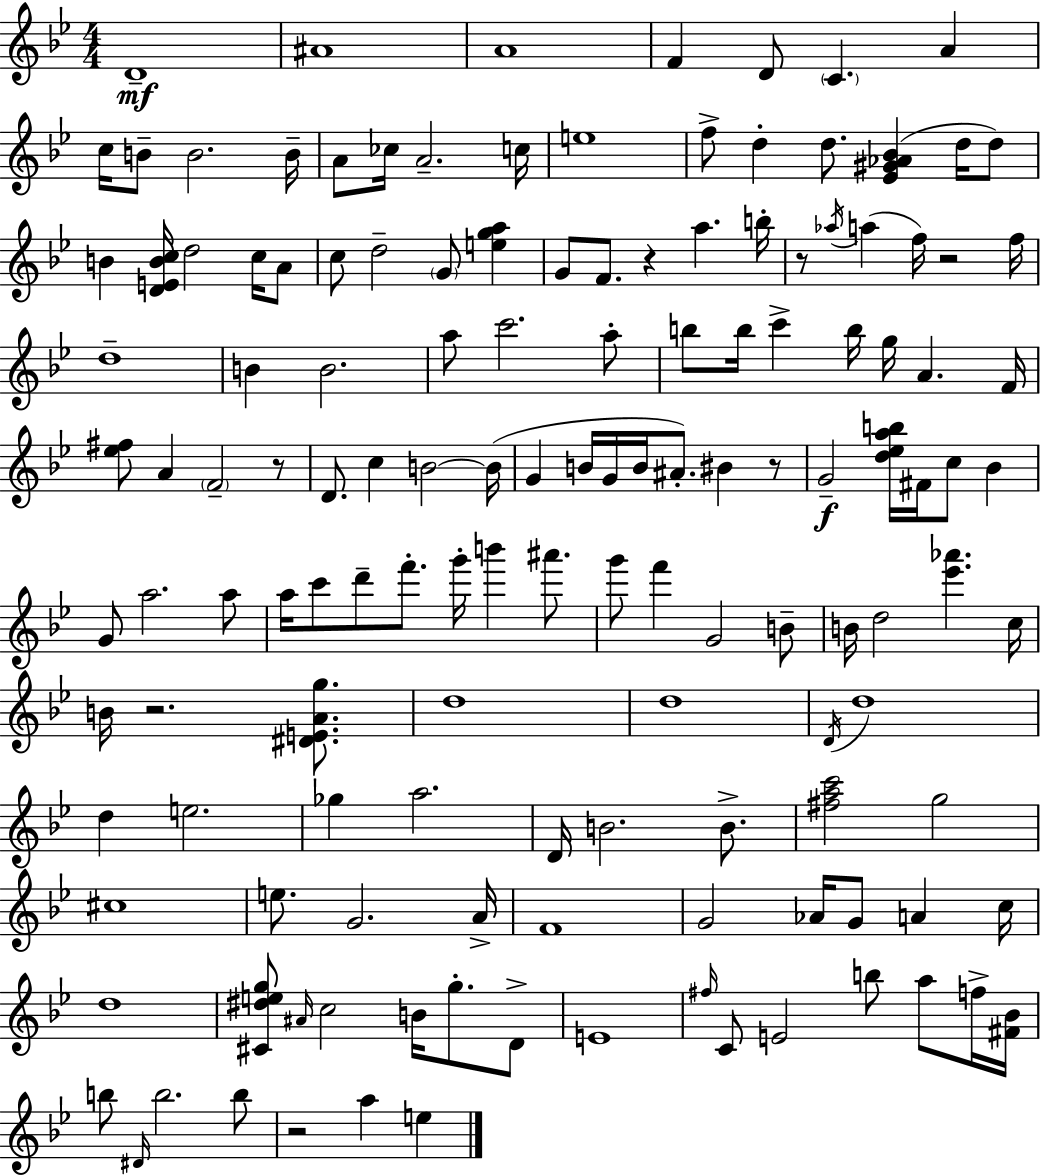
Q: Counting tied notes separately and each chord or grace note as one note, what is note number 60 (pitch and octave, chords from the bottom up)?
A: G4